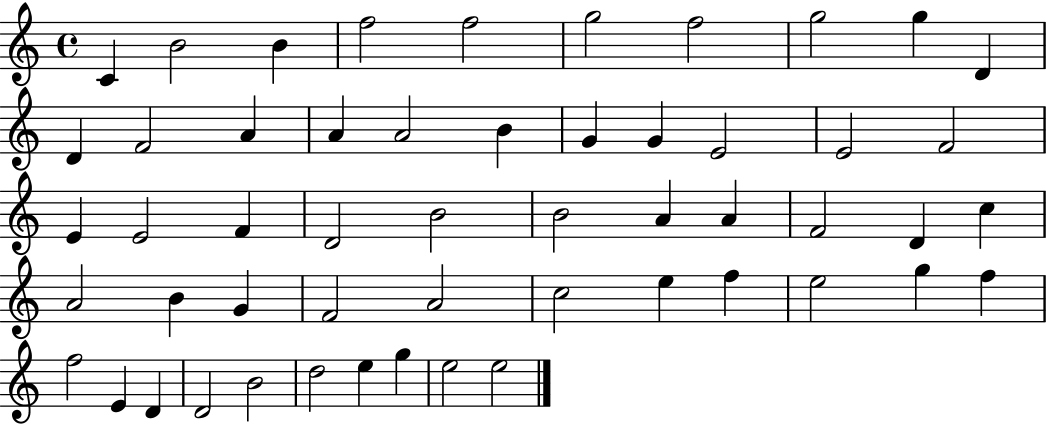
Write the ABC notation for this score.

X:1
T:
M:C
L:1/8
K:C
C2 B4 B2 | f4 f4 | g4 f4 | g4 g2 D2 |
D2 F4 A2 | A2 A4 B2 | G2 G2 E4 | E4 F4 |
E2 E4 F2 | D4 B4 | B4 A2 A2 | F4 D2 c2 |
A4 B2 G2 | F4 A4 | c4 e2 f2 | e4 g2 f2 |
f4 E2 D2 | D4 B4 | d4 e2 g2 | e4 e4 |]